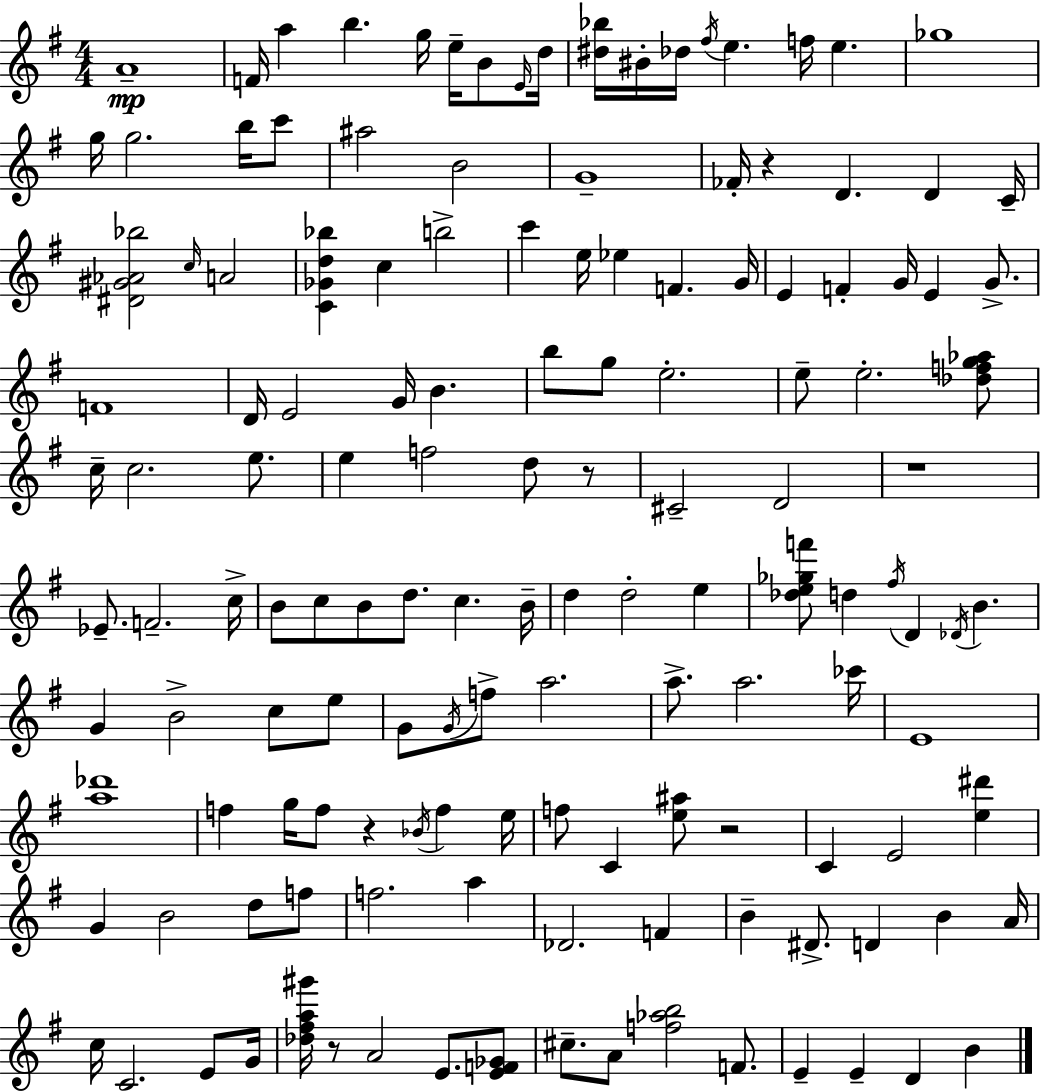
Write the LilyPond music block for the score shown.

{
  \clef treble
  \numericTimeSignature
  \time 4/4
  \key g \major
  a'1--\mp | f'16 a''4 b''4. g''16 e''16-- b'8 \grace { e'16 } d''16 | <dis'' bes''>16 bis'16-. des''16 \acciaccatura { fis''16 } e''4. f''16 e''4. | ges''1 | \break g''16 g''2. b''16 c'''8 | ais''2 b'2 | g'1-- | fes'16-. r4 d'4. d'4 c'16-- | \break <dis' gis' aes' bes''>2 \grace { c''16 } a'2 | <c' ges' d'' bes''>4 c''4 b''2-> | c'''4 e''16 ees''4 f'4. g'16 | e'4 f'4-. g'16 e'4 g'8.-> | \break f'1 | d'16 e'2 g'16 b'4. | b''8 g''8 e''2.-. | e''8-- e''2.-. <des'' f'' g'' aes''>8 | \break c''16-- c''2. e''8. | e''4 f''2 d''8 r8 | cis'2-- d'2 | r1 | \break ees'8.-- f'2.-- c''16-> | b'8 c''8 b'8 d''8. c''4. b'16-- | d''4 d''2-. e''4 | <des'' e'' ges'' f'''>8 d''4 \acciaccatura { fis''16 } d'4 \acciaccatura { des'16 } b'4. | \break g'4 b'2-> c''8 e''8 | g'8 \acciaccatura { g'16 } f''8-> a''2. | a''8.-> a''2. ces'''16 | e'1 | \break <a'' des'''>1 | f''4 g''16 f''8 r4 \acciaccatura { bes'16 } f''4 e''16 | f''8 c'4 <e'' ais''>8 r2 | c'4 e'2 <e'' dis'''>4 | \break g'4 b'2 d''8 f''8 | f''2. a''4 | des'2. f'4 | b'4-- dis'8.-> d'4 b'4 a'16 | \break c''16 c'2. e'8 g'16 | <des'' fis'' a'' gis'''>16 r8 a'2 e'8. <e' f' ges'>8 | cis''8.-- a'8 <f'' aes'' b''>2 f'8. | e'4-- e'4-- d'4 b'4 | \break \bar "|."
}